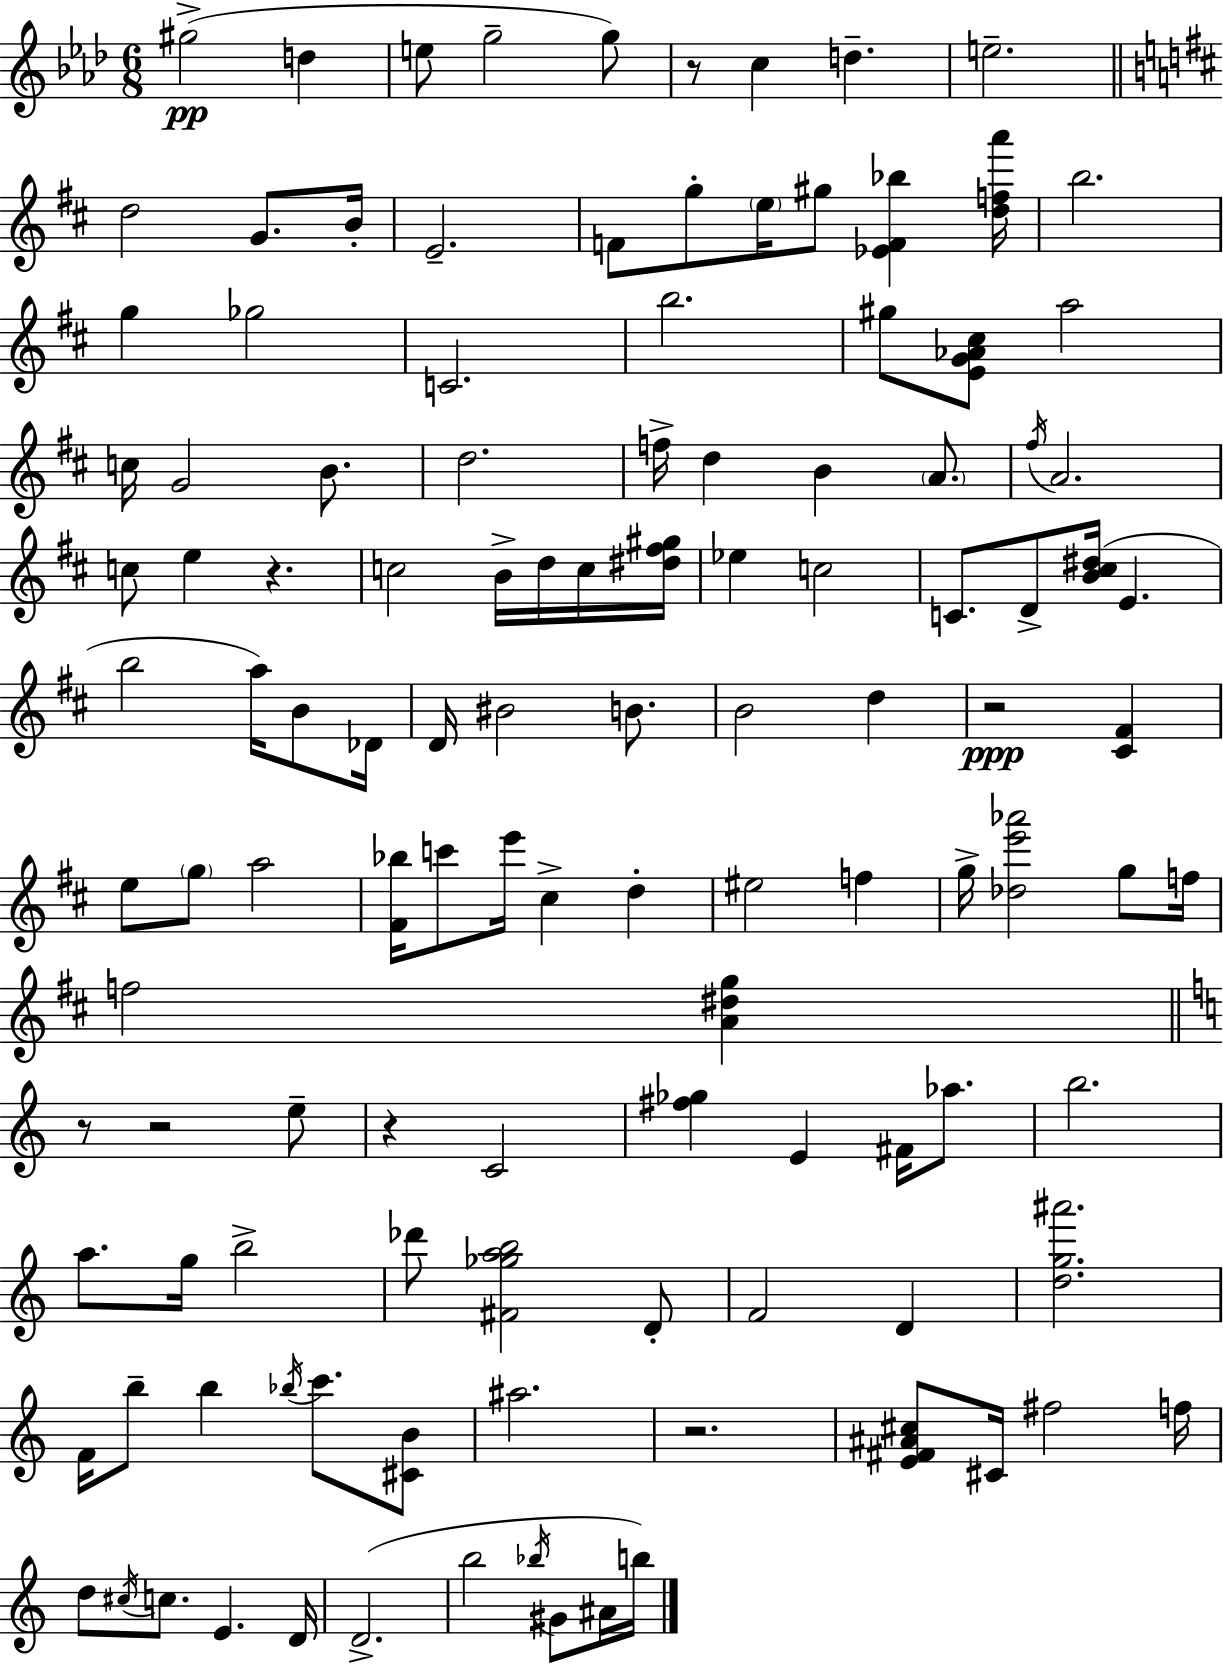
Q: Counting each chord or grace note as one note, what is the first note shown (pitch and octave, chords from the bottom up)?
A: G#5